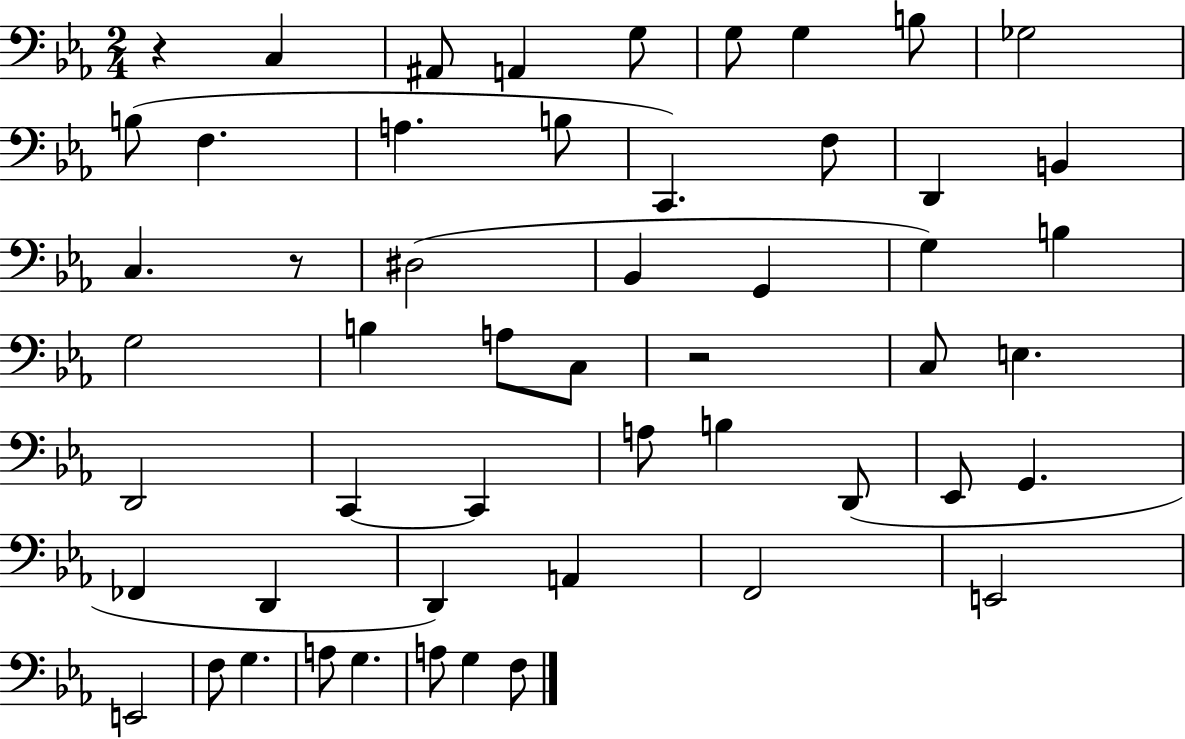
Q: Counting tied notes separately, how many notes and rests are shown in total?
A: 53